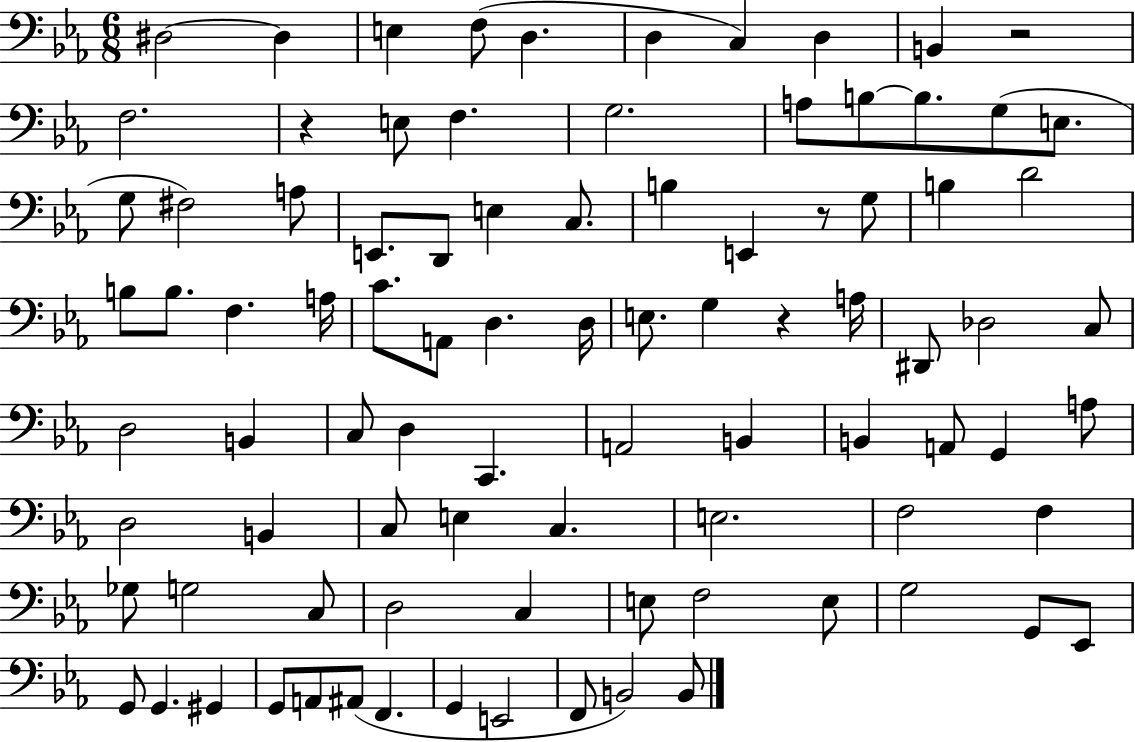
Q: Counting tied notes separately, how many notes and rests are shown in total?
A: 90